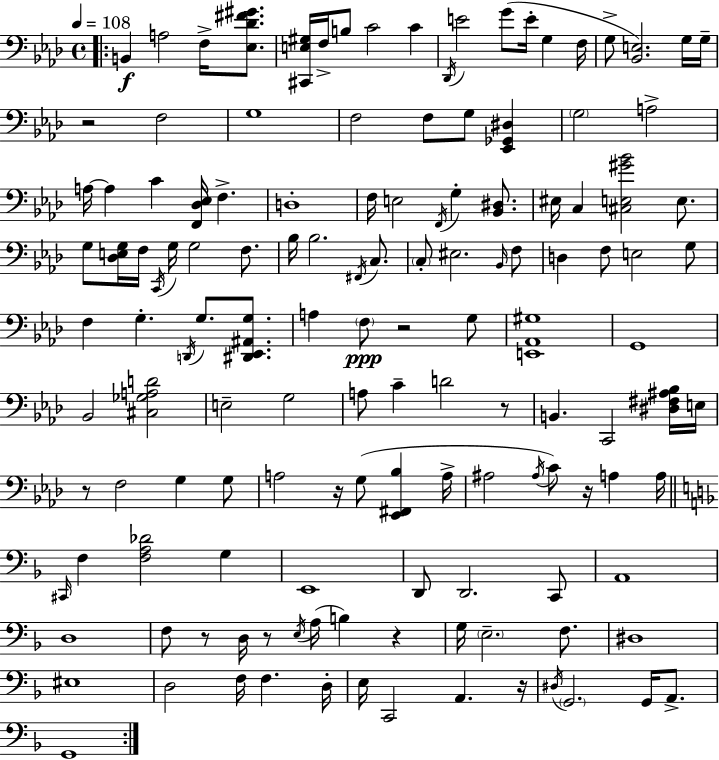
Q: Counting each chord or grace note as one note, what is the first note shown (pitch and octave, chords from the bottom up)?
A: B2